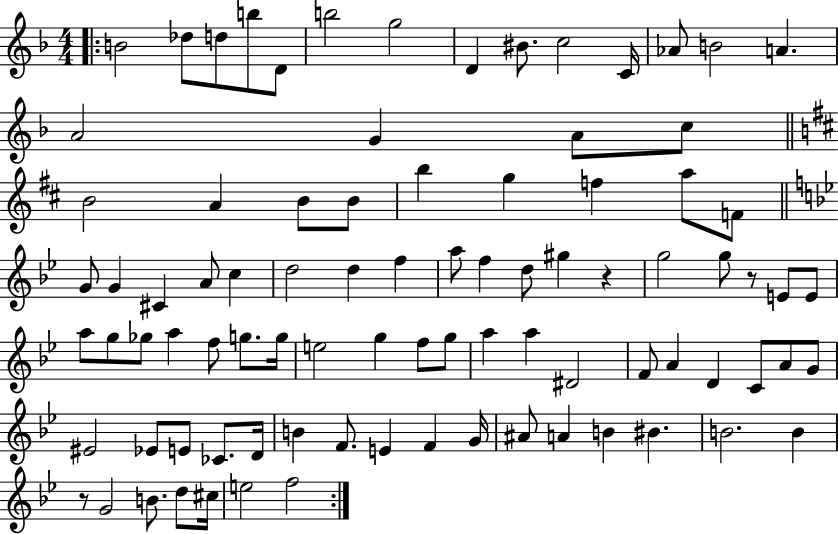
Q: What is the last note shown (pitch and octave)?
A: F5